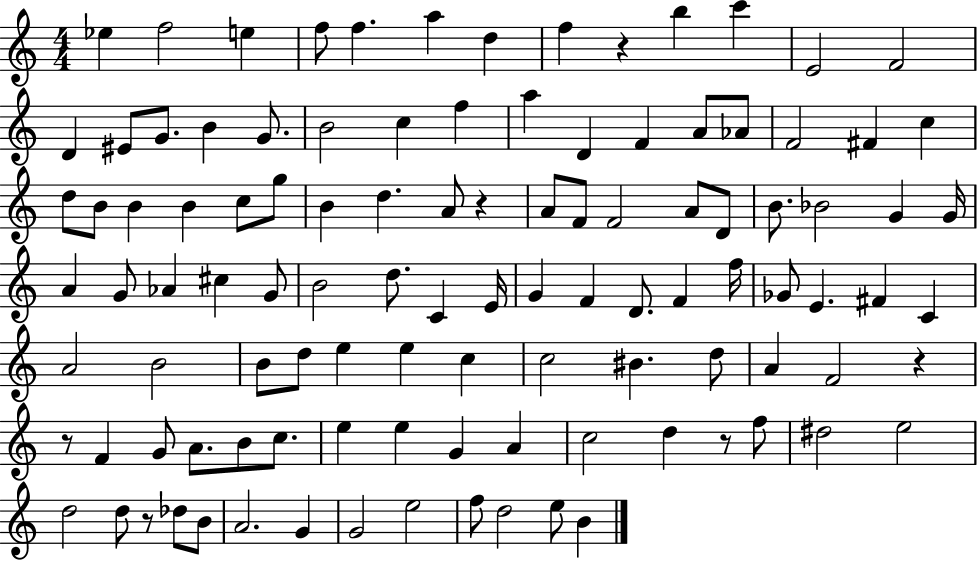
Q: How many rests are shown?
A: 6